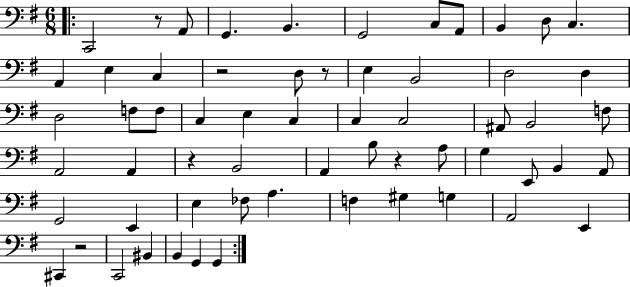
{
  \clef bass
  \numericTimeSignature
  \time 6/8
  \key g \major
  \repeat volta 2 { \bar ".|:" c,2 r8 a,8 | g,4. b,4. | g,2 c8 a,8 | b,4 d8 c4. | \break a,4 e4 c4 | r2 d8 r8 | e4 b,2 | d2 d4 | \break d2 f8 f8 | c4 e4 c4 | c4 c2 | ais,8 b,2 f8 | \break a,2 a,4 | r4 b,2 | a,4 b8 r4 a8 | g4 e,8 b,4 a,8 | \break g,2 e,4 | e4 fes8 a4. | f4 gis4 g4 | a,2 e,4 | \break cis,4 r2 | c,2 bis,4 | b,4 g,4 g,4 | }
}